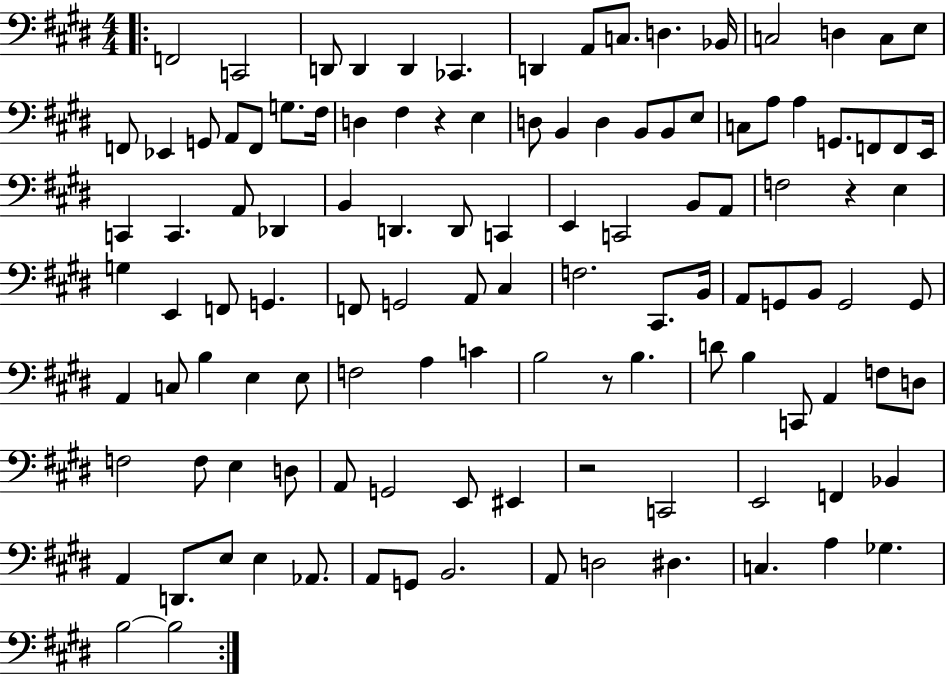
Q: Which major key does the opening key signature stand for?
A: E major